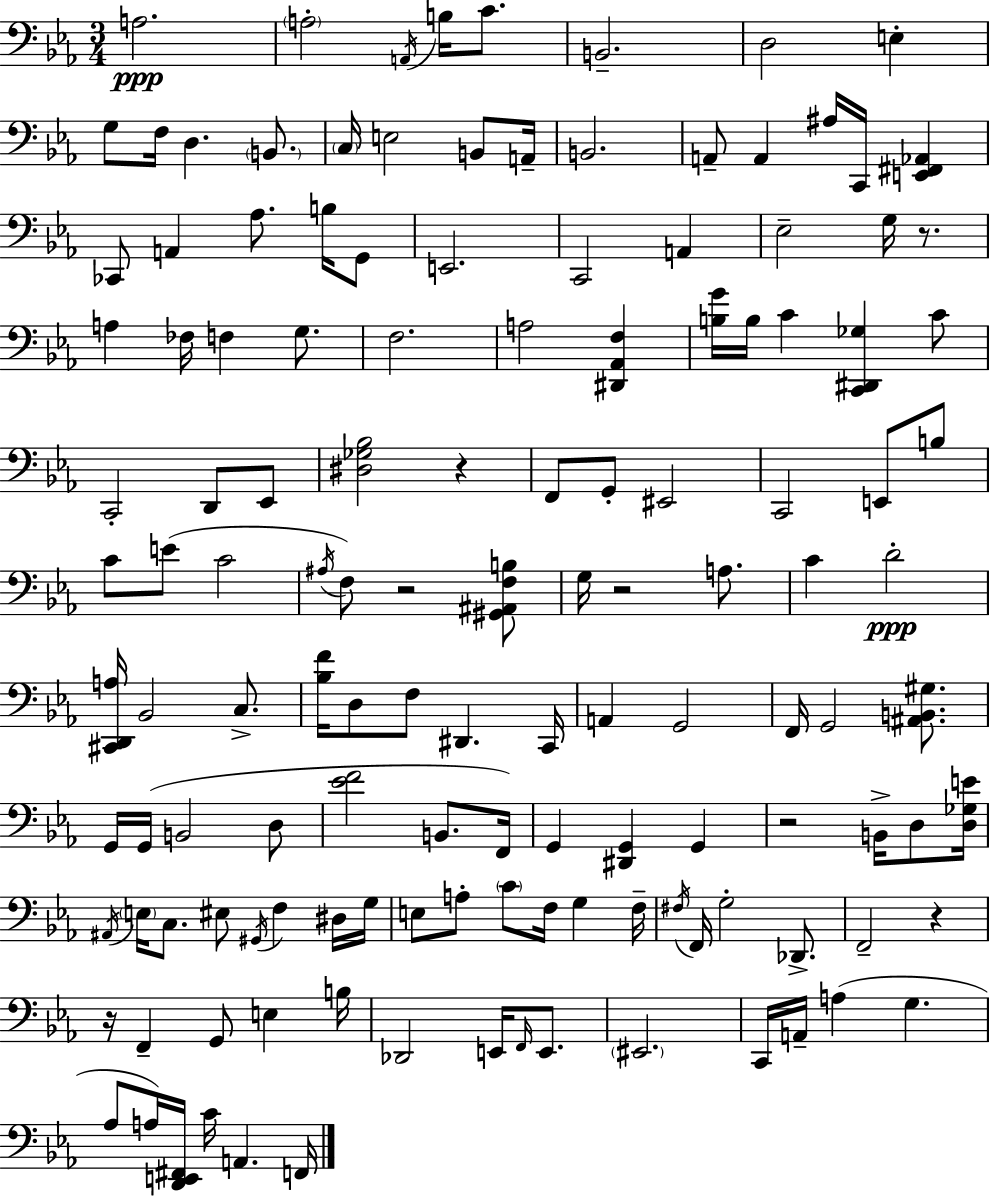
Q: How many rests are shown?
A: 7